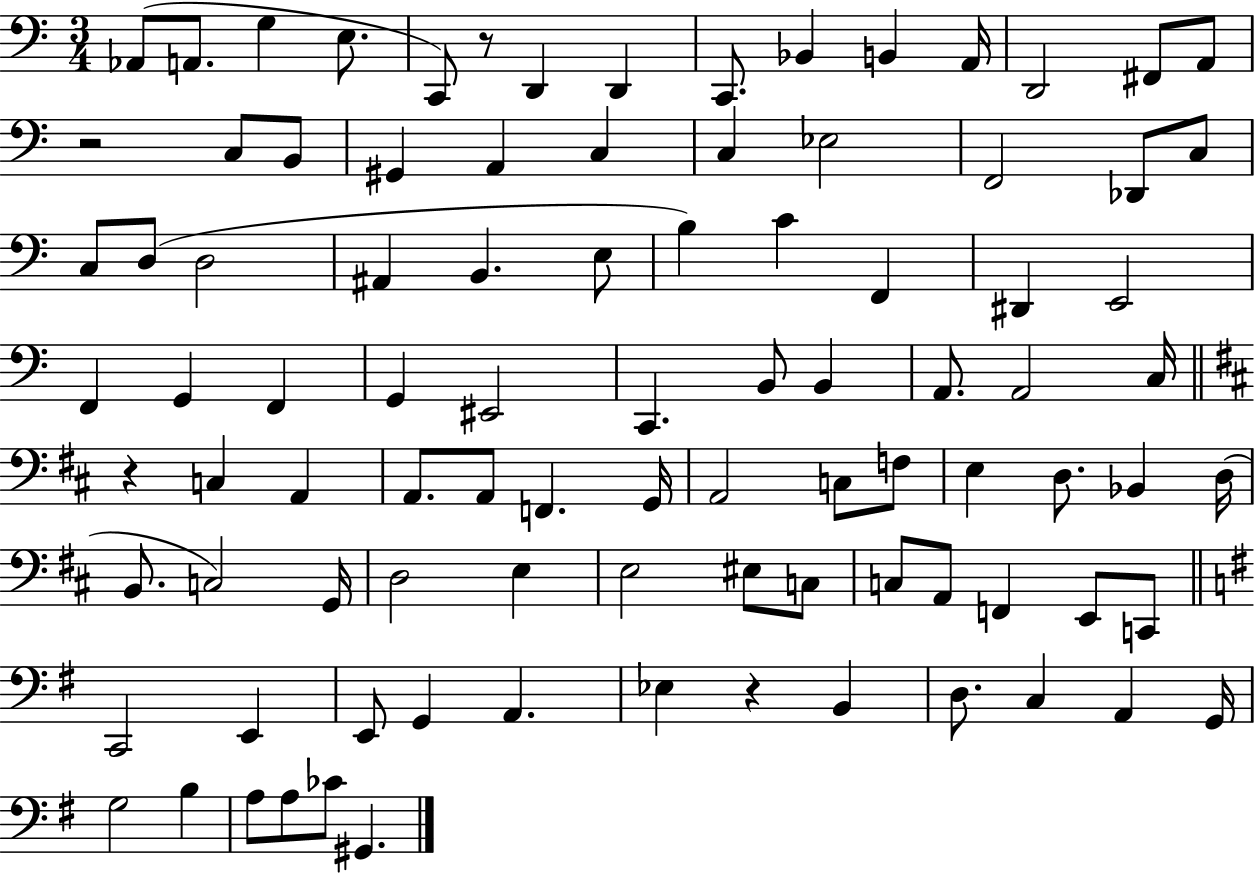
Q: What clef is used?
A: bass